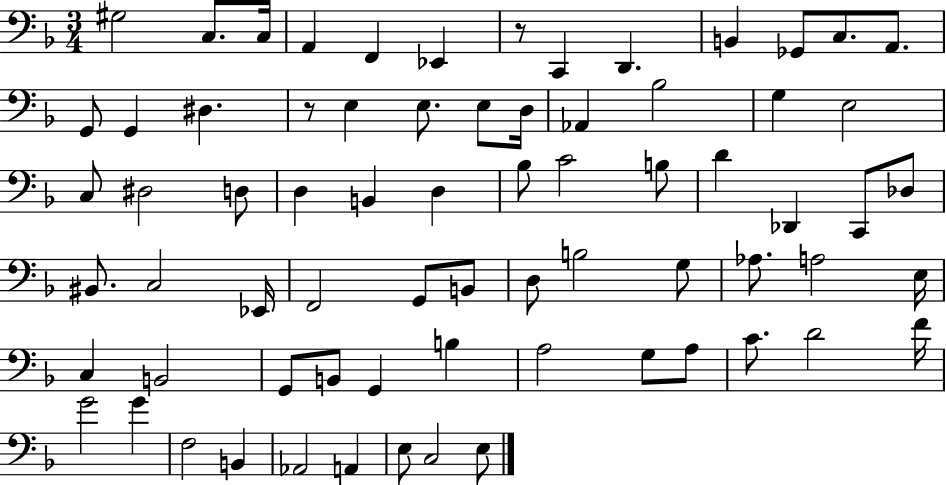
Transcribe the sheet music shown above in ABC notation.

X:1
T:
M:3/4
L:1/8
K:F clef=bass
^G,4 C,3/2 C,/2 | A,,2 F,,2 _E,,2 | z C,,2 D,,3 | =B,,2 _G,, C,3/2 A,,3/2 |
G,, G,,2 ^D,3 | z E,2 E,3/2 E, D,/2 | _A,,2 B,4 | G,2 E,4 |
C, ^D,4 =D, | D,2 =B,,2 D,2 | B, C4 =B, | D2 _D,,2 C,, _D, |
^B,,3/2 C,4 _E,,/2 | F,,4 G,, =B,, | D, =B,4 G, | _A,3/2 =A,4 E,/2 |
C,2 =B,,4 | G,, =B,, G,,2 =B,2 | A,4 G, A, | C3/2 D4 F/2 |
G4 G2 | F,4 =B,,2 | _A,,4 =A,,2 | E, C,4 E, |]